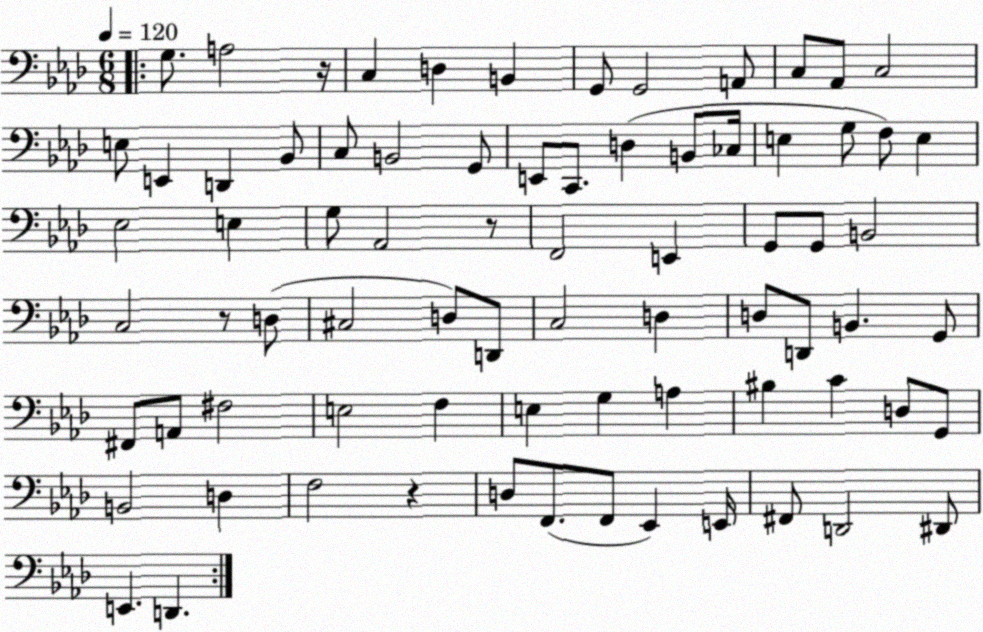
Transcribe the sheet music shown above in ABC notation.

X:1
T:
M:6/8
L:1/8
Q:1/4=120
K:Ab clef=bass
|: G,3/2 =A,4 z/2 | C,2 =D,2 =B,,2 | G,, G,,4 =A,, | C, A,, C,4 |
=E, =E,,2 =D,,2 B,, | C, =B,,4 G,, | =E,, C,,3/2 (=D,2 =B,, _C,/2 | =E,2 G, F,) =E,2 |
E,4 =E,2 | G, A,,4 z | F,,4 =E,,2 | G,, G,, =B,,4 |
C,4 z (=D, | ^C,4 =D,) =D,, | C,4 =D,2 | =D, =D,, =B,,3 G,, |
^F,, =A,, ^F,4 | =E,4 F,2 | =E,2 G,2 =A,2 | ^B,2 C2 =D, G,, |
=B,,4 =D,2 | F,4 z2 | =D, (F,,3/2 F,, E,,2) =E,,/2 | ^F,, =D,,4 ^D,, |
=E,,3 =D,,3 :|